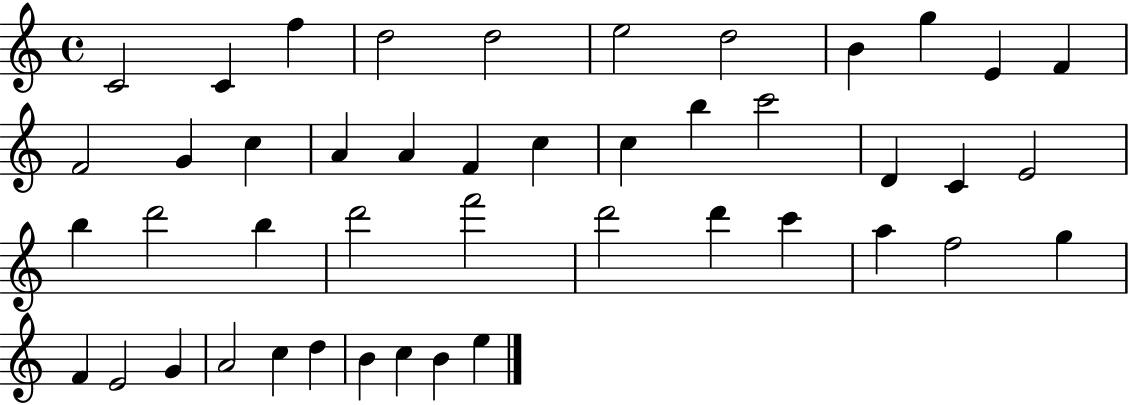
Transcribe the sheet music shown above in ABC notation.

X:1
T:
M:C
L:1/8
K:C
C4 C2 f2 | d4 d4 | e4 d4 | B2 g2 E2 F2 |
F4 G2 c2 | A2 A2 F2 c2 | c2 b2 c'4 | D2 C2 E4 |
b2 d'4 b2 | d'4 f'4 | d'4 d'2 c'2 | a2 f4 g2 |
F2 E4 G2 | A4 c2 d2 | B2 c2 B2 e2 |]